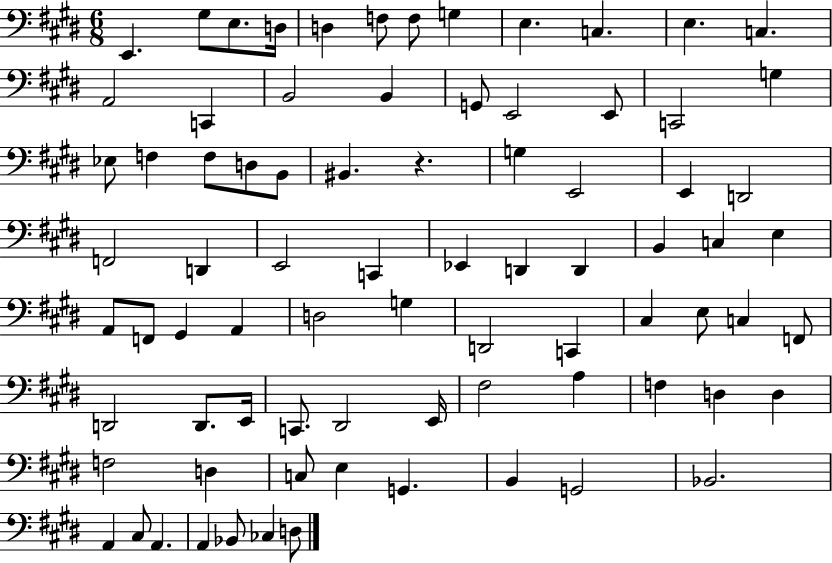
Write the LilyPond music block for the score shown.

{
  \clef bass
  \numericTimeSignature
  \time 6/8
  \key e \major
  e,4. gis8 e8. d16 | d4 f8 f8 g4 | e4. c4. | e4. c4. | \break a,2 c,4 | b,2 b,4 | g,8 e,2 e,8 | c,2 g4 | \break ees8 f4 f8 d8 b,8 | bis,4. r4. | g4 e,2 | e,4 d,2 | \break f,2 d,4 | e,2 c,4 | ees,4 d,4 d,4 | b,4 c4 e4 | \break a,8 f,8 gis,4 a,4 | d2 g4 | d,2 c,4 | cis4 e8 c4 f,8 | \break d,2 d,8. e,16 | c,8. dis,2 e,16 | fis2 a4 | f4 d4 d4 | \break f2 d4 | c8 e4 g,4. | b,4 g,2 | bes,2. | \break a,4 cis8 a,4. | a,4 bes,8 ces4 d8 | \bar "|."
}